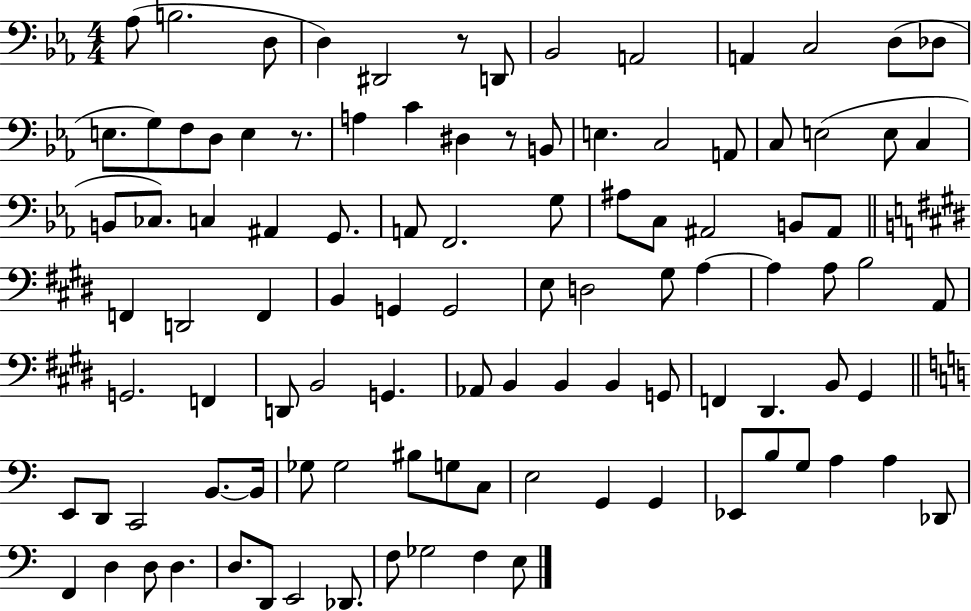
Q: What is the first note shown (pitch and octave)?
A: Ab3